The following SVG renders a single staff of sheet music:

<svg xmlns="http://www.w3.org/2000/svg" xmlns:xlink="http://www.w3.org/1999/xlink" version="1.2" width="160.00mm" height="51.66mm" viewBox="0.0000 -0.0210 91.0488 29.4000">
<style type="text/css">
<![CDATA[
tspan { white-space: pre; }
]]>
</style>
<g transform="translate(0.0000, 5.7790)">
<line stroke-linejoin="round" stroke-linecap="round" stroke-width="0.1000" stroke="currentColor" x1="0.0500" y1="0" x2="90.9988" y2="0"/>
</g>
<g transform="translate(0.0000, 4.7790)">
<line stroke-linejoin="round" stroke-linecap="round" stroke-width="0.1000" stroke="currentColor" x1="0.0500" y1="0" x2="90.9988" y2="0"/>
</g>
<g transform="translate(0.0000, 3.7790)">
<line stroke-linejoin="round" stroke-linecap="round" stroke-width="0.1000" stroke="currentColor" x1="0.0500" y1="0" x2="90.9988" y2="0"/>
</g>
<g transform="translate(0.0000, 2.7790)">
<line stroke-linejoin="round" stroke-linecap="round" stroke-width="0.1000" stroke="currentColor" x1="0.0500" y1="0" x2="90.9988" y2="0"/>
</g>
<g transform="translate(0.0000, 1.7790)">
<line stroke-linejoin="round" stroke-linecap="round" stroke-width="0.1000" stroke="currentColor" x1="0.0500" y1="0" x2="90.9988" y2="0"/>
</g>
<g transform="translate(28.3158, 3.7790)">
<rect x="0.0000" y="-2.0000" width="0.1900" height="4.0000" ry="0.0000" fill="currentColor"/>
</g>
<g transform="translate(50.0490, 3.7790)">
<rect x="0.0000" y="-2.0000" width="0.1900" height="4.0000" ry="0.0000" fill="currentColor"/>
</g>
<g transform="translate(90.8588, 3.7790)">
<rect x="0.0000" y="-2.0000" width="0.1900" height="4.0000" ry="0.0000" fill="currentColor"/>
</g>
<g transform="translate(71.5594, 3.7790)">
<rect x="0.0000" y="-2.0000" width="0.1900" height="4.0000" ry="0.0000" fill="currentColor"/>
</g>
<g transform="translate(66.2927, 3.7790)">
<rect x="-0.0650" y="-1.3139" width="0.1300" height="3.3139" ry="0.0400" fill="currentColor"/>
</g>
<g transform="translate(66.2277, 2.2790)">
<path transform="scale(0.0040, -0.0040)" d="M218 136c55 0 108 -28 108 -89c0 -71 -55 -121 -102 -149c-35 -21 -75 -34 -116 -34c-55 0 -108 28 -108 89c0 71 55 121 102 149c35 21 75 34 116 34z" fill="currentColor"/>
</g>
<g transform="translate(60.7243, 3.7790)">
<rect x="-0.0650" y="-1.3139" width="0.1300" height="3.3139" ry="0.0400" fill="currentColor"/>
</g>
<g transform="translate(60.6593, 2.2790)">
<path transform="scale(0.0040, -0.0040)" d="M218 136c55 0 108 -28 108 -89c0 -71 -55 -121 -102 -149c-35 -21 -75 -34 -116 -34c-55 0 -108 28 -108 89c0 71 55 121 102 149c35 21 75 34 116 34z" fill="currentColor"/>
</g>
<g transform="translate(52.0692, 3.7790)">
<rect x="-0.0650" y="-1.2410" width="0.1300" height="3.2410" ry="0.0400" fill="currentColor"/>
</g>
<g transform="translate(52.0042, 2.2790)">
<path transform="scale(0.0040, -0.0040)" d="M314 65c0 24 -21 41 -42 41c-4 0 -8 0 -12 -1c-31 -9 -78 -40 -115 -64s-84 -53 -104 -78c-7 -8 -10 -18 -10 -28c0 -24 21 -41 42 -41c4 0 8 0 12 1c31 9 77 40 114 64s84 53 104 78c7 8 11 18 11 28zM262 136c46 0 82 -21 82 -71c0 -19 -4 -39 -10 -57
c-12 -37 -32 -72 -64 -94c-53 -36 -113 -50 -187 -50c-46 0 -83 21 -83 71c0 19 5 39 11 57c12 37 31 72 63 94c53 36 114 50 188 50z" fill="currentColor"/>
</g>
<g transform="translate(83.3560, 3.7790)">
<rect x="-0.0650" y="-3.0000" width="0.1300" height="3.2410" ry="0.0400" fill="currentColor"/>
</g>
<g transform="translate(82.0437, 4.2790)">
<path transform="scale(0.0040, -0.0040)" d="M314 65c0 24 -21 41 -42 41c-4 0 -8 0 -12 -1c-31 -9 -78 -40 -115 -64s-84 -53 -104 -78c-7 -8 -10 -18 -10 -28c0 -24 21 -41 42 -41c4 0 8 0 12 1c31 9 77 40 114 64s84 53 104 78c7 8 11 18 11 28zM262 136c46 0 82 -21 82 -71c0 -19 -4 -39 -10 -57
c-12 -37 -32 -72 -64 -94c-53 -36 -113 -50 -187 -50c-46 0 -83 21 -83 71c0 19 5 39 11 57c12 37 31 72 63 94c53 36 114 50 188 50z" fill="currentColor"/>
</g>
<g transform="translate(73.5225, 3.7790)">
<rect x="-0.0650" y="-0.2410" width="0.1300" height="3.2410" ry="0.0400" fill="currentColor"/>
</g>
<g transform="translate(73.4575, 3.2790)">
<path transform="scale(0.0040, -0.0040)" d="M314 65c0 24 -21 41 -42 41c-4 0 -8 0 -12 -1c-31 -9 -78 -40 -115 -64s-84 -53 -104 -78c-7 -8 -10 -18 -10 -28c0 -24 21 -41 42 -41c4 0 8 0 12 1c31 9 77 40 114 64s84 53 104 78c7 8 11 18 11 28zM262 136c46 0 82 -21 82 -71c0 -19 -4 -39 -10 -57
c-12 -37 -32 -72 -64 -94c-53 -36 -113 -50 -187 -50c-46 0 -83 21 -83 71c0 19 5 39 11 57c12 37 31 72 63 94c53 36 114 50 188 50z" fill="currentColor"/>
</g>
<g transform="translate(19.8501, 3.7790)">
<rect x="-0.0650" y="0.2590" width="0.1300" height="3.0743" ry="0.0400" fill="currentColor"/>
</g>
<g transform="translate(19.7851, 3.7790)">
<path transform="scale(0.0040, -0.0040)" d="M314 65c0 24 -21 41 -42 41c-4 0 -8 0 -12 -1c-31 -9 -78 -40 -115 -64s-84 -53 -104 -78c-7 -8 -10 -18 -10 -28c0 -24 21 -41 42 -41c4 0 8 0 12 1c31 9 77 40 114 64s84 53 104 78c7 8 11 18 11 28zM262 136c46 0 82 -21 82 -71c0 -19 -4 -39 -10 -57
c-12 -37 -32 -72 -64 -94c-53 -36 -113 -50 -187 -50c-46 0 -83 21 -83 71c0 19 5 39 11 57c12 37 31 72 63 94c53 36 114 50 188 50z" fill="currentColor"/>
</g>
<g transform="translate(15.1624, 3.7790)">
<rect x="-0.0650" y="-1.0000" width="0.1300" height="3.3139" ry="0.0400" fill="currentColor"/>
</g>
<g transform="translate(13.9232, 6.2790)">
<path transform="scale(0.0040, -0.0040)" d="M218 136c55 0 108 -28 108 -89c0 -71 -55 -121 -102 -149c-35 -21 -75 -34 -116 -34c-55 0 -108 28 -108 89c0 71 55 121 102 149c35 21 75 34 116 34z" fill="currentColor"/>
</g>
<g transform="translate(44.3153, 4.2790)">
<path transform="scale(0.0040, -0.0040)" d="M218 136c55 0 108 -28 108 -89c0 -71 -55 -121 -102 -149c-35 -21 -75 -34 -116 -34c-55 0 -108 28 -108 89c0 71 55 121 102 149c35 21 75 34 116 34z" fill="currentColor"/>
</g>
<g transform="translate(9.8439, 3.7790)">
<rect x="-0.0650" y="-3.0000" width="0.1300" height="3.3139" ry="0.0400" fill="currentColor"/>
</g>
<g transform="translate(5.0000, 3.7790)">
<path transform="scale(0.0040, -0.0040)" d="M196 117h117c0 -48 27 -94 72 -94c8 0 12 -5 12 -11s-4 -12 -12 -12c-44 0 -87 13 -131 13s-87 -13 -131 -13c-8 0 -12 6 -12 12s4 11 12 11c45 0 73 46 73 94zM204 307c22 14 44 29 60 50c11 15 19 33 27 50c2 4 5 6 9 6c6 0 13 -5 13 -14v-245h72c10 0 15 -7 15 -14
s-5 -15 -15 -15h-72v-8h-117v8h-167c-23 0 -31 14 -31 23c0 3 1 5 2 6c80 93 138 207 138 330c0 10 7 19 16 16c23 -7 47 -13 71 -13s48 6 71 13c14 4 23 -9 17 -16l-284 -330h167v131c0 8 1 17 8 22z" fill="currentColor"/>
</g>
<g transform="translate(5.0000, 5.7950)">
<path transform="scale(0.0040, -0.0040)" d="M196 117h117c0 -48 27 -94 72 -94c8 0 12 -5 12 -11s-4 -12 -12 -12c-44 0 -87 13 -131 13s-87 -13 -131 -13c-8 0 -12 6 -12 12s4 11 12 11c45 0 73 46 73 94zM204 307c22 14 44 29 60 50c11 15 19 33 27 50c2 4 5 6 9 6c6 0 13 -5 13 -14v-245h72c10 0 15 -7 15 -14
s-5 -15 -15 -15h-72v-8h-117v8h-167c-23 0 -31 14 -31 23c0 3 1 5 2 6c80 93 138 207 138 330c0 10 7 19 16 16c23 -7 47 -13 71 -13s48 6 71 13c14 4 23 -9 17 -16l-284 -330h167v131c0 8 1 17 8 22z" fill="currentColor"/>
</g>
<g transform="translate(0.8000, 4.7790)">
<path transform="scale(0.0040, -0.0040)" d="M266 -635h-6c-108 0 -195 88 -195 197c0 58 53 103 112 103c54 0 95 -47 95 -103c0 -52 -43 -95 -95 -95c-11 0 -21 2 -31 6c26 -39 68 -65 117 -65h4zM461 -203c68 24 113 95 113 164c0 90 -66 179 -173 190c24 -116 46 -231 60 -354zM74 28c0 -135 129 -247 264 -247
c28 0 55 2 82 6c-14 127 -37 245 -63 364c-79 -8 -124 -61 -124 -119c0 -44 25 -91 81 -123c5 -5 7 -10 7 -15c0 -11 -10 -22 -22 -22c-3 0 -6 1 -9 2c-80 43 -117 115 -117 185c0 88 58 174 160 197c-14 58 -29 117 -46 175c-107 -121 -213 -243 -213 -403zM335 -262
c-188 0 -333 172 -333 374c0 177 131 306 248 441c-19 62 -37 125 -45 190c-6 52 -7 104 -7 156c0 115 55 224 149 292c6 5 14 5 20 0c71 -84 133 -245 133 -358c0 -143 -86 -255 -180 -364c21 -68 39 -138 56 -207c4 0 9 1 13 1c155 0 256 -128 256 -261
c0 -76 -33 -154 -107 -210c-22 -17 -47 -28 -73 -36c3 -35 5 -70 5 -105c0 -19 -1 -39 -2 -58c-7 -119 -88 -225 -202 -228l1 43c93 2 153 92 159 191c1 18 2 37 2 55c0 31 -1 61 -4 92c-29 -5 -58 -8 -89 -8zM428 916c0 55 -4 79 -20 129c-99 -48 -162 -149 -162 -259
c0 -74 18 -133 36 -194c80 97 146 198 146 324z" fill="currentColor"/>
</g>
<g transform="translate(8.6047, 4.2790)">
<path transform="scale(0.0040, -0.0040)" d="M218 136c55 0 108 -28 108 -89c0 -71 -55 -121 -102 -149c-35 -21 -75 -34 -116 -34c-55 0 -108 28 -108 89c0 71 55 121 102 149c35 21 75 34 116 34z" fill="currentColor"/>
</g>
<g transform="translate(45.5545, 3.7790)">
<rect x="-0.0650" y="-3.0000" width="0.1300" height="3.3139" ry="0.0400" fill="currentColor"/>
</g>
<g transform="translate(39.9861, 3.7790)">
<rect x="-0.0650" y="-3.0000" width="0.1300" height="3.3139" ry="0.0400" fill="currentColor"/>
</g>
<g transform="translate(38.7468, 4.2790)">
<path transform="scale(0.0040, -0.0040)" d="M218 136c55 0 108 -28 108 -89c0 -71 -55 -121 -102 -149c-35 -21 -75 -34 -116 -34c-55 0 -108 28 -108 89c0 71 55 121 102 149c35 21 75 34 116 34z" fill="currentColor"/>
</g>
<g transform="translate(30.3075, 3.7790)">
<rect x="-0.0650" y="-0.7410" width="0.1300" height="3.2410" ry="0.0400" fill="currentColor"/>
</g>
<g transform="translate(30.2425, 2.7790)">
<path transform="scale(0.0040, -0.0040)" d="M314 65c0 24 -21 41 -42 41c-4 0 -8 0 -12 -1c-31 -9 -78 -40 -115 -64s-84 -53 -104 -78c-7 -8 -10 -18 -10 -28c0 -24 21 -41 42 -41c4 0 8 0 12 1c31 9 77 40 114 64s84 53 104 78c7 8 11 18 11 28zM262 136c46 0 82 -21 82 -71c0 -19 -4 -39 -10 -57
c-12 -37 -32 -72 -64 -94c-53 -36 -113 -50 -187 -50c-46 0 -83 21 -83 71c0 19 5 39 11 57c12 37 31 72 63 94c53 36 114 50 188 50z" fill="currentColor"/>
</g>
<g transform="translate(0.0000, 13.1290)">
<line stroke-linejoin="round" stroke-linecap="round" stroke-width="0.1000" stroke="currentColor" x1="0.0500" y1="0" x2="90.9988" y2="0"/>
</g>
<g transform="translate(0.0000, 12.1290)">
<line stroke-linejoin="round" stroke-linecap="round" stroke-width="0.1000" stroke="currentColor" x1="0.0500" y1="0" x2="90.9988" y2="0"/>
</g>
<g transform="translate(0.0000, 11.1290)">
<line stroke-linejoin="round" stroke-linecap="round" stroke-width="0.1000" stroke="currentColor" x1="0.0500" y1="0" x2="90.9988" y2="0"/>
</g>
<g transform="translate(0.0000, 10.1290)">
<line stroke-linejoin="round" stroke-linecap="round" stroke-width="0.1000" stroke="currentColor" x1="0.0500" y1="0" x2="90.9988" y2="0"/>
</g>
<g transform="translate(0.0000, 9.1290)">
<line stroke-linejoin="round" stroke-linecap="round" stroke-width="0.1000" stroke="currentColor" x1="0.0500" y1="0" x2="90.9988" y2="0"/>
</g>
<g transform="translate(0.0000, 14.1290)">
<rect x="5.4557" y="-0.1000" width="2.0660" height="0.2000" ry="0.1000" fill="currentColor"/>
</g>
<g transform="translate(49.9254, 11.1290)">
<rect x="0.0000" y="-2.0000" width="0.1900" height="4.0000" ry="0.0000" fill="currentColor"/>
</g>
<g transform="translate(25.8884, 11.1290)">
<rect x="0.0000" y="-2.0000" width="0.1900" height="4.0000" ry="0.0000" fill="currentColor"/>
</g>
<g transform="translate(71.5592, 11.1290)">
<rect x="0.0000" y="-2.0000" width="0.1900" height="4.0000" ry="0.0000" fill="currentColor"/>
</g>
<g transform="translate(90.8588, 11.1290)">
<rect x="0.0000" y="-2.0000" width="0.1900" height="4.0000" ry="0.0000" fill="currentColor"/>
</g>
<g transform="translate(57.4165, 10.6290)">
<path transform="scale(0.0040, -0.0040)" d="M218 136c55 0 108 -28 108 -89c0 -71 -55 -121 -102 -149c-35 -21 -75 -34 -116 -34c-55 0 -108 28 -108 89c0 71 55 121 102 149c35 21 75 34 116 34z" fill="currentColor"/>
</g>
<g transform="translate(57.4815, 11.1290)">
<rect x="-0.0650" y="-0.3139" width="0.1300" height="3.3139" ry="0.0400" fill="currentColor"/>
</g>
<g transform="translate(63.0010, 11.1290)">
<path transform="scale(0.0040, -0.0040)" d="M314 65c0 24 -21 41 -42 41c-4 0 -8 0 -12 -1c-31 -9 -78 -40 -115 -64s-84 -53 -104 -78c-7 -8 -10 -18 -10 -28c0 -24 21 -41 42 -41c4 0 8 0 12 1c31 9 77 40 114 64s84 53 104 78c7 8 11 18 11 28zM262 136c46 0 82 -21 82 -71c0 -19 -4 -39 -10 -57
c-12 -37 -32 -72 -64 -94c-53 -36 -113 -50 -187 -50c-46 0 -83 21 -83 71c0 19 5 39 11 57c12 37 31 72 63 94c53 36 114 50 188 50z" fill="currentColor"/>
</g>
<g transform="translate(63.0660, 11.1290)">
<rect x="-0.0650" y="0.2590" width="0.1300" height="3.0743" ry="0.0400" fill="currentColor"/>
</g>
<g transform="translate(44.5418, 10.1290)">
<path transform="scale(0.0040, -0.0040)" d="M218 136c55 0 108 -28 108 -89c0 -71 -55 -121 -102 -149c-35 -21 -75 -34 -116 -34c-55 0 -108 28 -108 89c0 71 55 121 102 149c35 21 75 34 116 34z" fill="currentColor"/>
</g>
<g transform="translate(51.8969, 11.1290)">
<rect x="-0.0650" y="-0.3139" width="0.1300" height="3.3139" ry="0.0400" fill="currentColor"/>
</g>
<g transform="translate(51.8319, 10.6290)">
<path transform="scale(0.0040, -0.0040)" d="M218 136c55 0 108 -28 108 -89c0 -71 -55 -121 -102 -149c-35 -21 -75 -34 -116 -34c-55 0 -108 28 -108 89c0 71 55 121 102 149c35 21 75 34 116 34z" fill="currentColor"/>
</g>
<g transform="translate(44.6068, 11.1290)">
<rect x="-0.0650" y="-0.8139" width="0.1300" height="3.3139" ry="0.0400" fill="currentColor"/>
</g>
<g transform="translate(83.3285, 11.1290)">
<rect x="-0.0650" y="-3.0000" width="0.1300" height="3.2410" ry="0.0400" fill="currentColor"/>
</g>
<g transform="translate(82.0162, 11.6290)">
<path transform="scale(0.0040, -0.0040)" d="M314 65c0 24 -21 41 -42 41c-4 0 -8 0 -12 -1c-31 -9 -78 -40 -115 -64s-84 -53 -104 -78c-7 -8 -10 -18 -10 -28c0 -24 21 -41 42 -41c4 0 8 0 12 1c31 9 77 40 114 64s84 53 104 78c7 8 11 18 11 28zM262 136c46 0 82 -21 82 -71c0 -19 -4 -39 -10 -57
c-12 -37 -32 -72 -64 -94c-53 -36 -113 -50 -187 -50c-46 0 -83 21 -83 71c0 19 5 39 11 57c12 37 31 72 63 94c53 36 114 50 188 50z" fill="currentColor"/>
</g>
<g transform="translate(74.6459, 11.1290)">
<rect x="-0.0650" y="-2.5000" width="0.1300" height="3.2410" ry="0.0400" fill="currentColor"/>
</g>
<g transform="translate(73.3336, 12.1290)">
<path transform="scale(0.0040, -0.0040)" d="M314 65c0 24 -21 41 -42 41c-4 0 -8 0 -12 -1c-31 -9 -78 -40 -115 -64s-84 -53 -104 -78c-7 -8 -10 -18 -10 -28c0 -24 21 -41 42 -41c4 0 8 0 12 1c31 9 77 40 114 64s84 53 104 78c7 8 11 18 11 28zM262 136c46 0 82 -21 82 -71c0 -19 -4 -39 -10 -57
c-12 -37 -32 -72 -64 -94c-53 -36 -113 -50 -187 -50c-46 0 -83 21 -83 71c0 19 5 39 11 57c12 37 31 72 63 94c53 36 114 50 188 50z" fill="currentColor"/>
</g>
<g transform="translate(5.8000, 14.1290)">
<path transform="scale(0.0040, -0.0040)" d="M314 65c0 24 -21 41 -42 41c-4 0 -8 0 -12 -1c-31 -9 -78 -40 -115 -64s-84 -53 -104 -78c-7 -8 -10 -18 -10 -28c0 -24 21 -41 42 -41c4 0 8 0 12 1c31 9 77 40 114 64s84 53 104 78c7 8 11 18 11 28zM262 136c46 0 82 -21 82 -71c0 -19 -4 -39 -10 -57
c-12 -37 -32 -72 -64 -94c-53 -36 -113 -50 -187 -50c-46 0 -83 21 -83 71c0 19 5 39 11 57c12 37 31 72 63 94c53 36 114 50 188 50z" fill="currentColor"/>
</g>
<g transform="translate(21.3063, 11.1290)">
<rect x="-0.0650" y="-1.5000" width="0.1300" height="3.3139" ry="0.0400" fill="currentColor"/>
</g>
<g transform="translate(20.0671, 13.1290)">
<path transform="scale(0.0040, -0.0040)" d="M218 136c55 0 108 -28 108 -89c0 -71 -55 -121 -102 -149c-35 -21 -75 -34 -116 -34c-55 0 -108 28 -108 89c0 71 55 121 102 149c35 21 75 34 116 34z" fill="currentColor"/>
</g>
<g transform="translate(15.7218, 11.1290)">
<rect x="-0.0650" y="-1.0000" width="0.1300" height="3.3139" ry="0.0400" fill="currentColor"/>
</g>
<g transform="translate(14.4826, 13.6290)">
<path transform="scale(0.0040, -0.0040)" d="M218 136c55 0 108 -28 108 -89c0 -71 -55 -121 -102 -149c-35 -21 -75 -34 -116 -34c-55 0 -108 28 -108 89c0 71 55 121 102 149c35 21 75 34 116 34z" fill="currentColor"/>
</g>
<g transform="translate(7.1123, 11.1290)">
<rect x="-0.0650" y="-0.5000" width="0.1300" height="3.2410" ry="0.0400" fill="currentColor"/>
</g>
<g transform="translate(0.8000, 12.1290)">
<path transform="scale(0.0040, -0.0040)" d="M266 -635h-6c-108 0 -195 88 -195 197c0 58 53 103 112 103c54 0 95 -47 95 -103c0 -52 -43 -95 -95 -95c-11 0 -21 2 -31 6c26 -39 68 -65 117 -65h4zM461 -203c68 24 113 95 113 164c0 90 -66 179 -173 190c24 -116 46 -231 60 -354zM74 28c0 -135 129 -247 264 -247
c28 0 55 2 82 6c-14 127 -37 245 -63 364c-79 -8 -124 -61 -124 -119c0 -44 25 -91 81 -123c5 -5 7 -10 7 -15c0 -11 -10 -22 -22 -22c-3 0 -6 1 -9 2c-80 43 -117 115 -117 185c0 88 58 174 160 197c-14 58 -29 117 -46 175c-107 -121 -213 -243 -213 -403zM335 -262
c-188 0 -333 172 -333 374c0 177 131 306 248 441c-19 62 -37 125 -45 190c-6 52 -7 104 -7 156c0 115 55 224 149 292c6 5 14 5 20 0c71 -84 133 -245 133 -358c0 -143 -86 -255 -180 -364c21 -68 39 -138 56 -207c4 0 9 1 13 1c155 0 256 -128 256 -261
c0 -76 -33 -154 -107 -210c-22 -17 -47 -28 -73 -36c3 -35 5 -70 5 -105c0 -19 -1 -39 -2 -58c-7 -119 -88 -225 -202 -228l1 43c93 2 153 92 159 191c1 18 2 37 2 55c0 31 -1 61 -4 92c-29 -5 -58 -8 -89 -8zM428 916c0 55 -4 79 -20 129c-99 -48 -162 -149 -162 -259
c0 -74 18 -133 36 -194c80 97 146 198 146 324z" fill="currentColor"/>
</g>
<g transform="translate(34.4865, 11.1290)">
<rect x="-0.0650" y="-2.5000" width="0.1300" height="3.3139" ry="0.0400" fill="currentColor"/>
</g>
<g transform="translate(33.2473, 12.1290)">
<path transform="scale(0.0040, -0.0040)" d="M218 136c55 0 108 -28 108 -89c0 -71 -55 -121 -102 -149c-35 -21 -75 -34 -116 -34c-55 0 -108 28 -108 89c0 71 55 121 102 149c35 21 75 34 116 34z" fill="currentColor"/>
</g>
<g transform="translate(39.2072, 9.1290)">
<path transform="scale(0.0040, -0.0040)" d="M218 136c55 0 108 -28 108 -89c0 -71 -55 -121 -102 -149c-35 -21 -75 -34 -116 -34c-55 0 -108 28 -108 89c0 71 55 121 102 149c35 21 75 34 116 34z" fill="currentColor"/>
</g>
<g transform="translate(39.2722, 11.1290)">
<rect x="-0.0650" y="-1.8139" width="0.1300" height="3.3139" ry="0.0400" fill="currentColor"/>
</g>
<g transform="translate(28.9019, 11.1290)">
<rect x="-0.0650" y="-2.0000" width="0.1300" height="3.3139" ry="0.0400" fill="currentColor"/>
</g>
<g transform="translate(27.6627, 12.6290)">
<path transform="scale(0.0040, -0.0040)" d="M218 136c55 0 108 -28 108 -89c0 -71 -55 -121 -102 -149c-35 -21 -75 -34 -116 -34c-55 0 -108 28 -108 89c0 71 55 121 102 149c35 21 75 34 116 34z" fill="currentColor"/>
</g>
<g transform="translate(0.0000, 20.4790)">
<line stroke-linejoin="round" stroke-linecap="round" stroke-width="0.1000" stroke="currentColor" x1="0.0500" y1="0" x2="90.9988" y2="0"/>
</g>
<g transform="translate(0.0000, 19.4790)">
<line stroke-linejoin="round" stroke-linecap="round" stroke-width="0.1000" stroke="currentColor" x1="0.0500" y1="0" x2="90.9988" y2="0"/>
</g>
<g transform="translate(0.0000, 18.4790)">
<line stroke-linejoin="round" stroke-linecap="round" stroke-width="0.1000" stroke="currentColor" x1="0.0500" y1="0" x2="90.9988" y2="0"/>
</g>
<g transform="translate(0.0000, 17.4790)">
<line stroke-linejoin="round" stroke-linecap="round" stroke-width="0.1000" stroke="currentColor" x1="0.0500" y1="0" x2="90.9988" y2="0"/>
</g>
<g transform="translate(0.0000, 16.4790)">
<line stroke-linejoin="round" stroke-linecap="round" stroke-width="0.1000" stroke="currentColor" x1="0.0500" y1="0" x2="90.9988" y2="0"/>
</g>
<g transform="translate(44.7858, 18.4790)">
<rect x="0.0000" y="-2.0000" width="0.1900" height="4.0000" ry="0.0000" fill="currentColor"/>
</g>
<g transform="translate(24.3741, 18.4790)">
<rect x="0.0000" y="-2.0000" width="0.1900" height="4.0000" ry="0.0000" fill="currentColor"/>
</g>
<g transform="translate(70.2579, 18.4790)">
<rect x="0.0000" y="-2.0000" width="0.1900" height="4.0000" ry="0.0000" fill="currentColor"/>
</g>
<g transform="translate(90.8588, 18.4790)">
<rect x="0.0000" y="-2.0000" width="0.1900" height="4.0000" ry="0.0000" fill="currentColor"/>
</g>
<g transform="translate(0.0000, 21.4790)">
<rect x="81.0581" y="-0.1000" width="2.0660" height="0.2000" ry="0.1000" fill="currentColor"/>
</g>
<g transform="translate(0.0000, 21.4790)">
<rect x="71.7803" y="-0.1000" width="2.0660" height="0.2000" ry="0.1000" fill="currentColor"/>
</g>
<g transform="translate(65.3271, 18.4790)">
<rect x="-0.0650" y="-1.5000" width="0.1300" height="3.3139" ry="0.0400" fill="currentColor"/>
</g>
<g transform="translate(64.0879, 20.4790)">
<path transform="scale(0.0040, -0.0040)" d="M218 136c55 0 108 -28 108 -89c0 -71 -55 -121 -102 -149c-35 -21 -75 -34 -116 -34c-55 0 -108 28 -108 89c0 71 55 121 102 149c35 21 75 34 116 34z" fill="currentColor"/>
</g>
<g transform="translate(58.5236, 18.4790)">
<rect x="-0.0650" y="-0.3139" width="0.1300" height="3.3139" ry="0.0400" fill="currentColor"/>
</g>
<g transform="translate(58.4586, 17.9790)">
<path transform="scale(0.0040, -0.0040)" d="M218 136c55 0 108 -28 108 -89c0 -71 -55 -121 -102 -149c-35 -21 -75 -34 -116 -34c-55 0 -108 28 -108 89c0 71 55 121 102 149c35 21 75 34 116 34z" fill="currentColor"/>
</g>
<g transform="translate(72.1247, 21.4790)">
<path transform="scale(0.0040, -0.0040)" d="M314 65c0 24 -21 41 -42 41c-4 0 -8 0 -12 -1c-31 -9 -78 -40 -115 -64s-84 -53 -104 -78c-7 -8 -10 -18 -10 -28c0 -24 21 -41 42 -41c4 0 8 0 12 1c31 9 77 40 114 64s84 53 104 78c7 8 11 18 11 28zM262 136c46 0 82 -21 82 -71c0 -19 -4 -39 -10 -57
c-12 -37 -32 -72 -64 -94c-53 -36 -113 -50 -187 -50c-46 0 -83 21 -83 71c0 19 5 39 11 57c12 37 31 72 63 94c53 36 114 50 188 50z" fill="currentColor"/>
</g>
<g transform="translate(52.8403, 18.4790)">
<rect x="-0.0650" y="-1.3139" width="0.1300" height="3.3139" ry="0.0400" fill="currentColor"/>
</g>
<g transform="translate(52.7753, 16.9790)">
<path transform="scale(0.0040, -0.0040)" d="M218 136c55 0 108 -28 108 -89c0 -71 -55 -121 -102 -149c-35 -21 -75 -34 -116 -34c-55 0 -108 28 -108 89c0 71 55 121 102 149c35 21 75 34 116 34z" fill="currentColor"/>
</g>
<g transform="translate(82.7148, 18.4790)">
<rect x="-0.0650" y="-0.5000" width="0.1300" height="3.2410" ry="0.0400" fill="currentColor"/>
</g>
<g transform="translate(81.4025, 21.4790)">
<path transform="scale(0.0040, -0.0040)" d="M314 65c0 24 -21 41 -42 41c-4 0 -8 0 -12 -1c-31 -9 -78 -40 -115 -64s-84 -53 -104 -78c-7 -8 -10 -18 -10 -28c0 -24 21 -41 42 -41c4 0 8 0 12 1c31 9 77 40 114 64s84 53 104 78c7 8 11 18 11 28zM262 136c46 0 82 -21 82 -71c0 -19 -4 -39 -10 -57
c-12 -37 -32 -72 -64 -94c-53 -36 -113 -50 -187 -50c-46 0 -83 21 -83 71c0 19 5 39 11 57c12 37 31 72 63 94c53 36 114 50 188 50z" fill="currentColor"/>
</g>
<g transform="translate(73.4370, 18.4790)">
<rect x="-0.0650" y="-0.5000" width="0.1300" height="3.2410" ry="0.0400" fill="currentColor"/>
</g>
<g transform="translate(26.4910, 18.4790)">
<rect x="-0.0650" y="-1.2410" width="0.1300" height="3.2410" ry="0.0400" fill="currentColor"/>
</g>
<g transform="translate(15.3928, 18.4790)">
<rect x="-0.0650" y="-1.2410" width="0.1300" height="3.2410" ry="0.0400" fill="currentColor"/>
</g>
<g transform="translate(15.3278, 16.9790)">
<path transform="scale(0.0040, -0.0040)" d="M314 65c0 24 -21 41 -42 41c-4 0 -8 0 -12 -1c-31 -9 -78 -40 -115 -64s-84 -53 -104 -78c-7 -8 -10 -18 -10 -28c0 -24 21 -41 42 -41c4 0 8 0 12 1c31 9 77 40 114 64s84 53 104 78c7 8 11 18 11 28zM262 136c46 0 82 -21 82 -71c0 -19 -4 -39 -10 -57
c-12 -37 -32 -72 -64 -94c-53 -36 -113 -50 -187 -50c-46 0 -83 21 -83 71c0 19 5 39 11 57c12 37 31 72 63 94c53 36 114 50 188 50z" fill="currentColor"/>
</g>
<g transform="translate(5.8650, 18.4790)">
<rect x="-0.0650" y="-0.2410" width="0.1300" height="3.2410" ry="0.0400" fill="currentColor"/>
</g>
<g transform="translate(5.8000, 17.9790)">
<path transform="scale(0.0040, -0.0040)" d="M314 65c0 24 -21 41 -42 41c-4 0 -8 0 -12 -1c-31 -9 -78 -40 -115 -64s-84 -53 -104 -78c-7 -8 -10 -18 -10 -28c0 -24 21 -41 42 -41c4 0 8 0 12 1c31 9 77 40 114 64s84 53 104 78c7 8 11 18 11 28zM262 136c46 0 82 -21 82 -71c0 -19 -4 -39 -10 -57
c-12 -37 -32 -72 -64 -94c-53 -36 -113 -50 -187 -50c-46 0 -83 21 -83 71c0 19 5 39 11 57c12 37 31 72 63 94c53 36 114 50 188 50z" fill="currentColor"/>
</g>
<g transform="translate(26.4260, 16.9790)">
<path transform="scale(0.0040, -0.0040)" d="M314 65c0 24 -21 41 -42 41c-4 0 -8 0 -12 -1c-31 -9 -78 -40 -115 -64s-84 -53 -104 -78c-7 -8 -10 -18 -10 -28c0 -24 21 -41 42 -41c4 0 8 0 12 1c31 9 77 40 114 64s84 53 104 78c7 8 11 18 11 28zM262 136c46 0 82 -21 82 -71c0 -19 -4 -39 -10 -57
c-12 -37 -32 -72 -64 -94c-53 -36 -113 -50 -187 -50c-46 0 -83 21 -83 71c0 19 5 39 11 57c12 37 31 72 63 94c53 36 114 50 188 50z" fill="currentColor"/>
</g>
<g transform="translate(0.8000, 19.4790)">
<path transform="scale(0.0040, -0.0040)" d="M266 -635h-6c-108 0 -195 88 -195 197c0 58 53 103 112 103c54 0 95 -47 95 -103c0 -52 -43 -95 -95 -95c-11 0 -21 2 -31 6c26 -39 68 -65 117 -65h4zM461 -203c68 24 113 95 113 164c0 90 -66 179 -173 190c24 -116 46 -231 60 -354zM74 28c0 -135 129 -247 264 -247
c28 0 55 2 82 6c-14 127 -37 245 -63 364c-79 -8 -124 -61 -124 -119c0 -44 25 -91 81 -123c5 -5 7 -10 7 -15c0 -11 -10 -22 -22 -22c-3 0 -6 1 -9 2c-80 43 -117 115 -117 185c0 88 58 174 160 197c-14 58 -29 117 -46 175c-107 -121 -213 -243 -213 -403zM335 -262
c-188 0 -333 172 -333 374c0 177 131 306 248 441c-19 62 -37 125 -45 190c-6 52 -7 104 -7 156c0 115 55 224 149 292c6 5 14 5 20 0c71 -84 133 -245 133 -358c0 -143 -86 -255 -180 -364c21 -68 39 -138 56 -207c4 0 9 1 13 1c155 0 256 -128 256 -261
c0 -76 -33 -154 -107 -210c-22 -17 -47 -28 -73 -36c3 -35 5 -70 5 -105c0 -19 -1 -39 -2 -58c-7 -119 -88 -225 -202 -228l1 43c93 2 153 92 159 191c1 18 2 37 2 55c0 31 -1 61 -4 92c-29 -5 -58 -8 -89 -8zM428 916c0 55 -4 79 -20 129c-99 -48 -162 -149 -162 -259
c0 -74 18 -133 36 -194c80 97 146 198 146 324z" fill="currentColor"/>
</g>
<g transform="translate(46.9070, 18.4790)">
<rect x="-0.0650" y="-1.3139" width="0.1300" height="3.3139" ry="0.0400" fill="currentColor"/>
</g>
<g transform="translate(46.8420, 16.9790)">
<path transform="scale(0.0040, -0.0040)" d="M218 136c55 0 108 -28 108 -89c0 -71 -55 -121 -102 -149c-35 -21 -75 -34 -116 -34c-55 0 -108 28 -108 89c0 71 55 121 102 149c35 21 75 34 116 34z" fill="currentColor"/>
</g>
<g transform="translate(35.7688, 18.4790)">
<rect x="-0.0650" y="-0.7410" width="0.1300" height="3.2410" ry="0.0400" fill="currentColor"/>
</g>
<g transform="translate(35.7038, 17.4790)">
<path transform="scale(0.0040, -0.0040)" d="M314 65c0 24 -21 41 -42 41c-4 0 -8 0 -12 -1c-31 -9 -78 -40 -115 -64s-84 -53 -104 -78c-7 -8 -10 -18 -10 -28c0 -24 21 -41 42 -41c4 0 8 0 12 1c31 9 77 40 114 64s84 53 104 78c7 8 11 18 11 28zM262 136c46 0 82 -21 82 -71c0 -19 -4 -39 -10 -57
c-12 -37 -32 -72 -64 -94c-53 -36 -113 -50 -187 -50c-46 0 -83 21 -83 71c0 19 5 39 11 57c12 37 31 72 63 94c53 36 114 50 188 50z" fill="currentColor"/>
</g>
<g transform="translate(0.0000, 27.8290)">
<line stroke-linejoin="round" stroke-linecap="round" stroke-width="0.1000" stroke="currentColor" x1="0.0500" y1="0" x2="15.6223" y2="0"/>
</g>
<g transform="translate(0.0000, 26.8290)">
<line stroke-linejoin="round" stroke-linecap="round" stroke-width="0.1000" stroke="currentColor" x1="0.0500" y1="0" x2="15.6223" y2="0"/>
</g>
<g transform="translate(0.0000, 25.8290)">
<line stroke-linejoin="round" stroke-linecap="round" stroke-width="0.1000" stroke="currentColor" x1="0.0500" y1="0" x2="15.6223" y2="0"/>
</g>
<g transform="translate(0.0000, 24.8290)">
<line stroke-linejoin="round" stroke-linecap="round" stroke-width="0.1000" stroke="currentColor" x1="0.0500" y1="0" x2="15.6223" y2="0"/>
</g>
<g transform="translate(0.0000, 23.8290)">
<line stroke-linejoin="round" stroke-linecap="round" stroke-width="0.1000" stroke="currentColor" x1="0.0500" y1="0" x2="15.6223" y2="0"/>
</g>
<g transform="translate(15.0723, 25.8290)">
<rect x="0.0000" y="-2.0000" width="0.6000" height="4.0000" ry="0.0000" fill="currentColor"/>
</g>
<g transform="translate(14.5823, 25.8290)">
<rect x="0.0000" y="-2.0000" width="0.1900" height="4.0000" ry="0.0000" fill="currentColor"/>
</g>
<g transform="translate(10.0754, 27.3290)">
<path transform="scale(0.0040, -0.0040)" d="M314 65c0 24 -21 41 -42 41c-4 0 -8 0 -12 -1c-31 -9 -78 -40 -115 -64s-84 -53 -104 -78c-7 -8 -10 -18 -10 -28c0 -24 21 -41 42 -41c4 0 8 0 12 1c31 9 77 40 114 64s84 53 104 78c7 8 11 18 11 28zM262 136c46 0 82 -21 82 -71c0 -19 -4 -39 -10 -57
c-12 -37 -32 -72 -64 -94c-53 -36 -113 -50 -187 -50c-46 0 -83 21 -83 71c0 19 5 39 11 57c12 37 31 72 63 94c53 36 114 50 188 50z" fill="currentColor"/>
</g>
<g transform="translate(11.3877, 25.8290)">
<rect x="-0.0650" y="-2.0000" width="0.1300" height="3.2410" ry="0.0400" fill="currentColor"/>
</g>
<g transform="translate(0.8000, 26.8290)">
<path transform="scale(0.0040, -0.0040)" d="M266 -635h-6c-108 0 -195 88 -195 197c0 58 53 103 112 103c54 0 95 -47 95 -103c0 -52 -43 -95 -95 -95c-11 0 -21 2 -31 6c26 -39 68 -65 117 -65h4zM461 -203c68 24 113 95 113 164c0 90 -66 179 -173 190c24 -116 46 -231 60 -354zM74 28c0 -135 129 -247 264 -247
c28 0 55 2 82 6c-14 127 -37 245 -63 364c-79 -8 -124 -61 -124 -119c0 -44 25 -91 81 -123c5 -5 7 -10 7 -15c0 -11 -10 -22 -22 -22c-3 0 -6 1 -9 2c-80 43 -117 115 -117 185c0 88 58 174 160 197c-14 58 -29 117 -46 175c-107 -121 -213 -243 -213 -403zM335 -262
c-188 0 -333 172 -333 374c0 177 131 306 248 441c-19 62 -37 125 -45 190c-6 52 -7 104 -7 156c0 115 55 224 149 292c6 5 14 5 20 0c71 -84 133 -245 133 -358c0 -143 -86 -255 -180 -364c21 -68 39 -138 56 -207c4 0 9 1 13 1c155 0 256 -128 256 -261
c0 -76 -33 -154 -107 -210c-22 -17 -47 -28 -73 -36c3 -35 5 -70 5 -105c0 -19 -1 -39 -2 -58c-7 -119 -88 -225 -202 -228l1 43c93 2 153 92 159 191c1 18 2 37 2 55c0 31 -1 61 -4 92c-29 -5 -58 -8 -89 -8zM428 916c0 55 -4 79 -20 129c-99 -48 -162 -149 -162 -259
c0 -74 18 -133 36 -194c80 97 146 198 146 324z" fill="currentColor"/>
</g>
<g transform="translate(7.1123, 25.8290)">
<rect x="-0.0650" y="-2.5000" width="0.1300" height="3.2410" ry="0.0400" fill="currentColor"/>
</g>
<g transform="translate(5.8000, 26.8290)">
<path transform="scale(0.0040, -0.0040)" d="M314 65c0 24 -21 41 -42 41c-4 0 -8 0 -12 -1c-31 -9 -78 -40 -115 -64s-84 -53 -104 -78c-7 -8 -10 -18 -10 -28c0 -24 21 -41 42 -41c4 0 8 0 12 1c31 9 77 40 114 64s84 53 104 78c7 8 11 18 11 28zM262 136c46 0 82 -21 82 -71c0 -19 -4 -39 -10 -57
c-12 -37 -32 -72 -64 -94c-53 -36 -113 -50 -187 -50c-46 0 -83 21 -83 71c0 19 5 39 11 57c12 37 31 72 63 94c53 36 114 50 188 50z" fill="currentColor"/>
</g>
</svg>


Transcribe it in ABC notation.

X:1
T:
M:4/4
L:1/8
K:C
A2 D2 B4 | d4 A2 A2 | e4 e2 e2 | c4 A4 |
C4 D2 E2 | F2 G2 f2 d2 | c2 c2 B4 | G4 A4 |
c4 e4 | e4 d4 | e2 e2 c2 E2 | C4 C4 |
G4 F4 |]